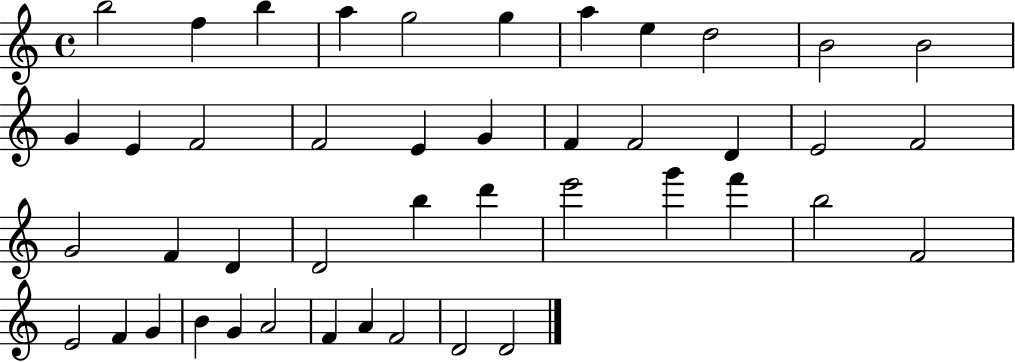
{
  \clef treble
  \time 4/4
  \defaultTimeSignature
  \key c \major
  b''2 f''4 b''4 | a''4 g''2 g''4 | a''4 e''4 d''2 | b'2 b'2 | \break g'4 e'4 f'2 | f'2 e'4 g'4 | f'4 f'2 d'4 | e'2 f'2 | \break g'2 f'4 d'4 | d'2 b''4 d'''4 | e'''2 g'''4 f'''4 | b''2 f'2 | \break e'2 f'4 g'4 | b'4 g'4 a'2 | f'4 a'4 f'2 | d'2 d'2 | \break \bar "|."
}